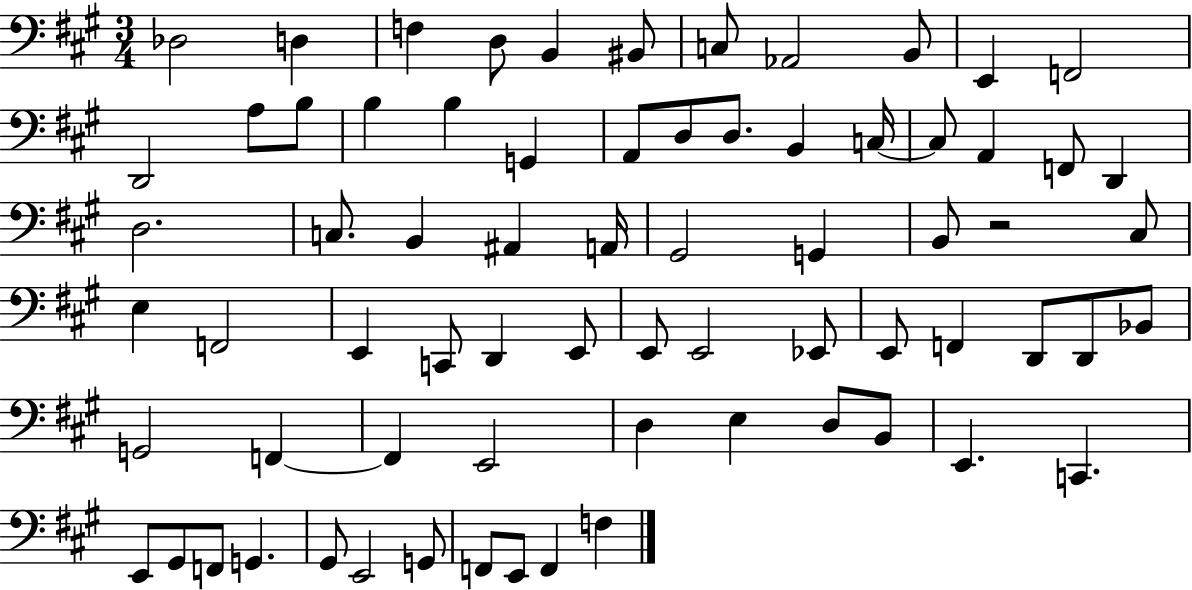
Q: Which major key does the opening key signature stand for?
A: A major